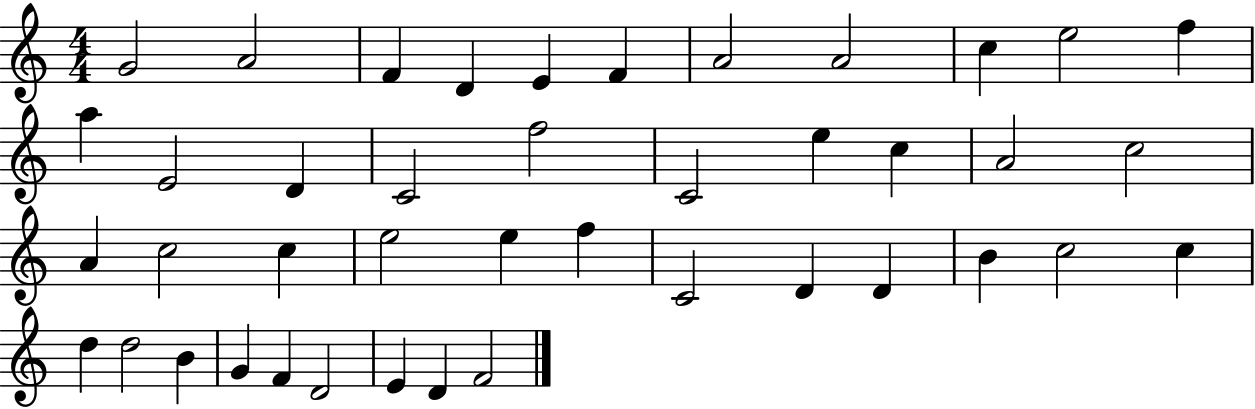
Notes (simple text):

G4/h A4/h F4/q D4/q E4/q F4/q A4/h A4/h C5/q E5/h F5/q A5/q E4/h D4/q C4/h F5/h C4/h E5/q C5/q A4/h C5/h A4/q C5/h C5/q E5/h E5/q F5/q C4/h D4/q D4/q B4/q C5/h C5/q D5/q D5/h B4/q G4/q F4/q D4/h E4/q D4/q F4/h